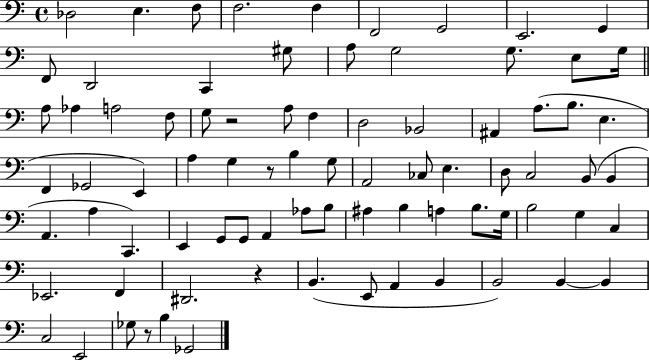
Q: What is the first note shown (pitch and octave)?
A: Db3